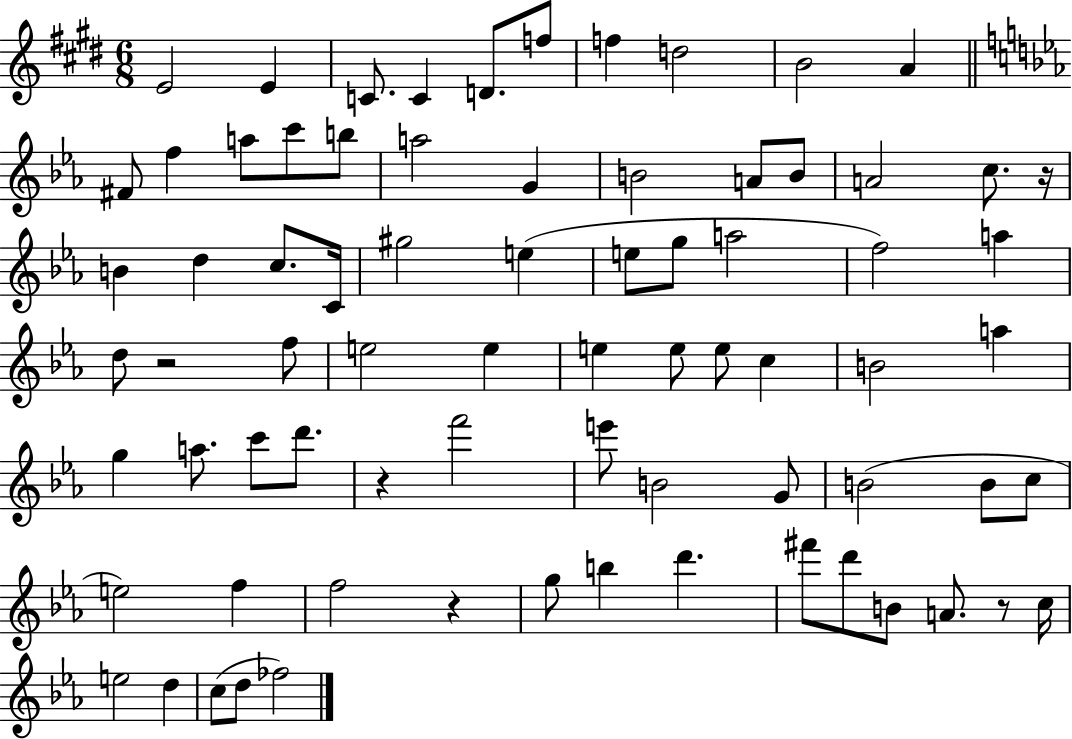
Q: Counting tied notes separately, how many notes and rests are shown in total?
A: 75